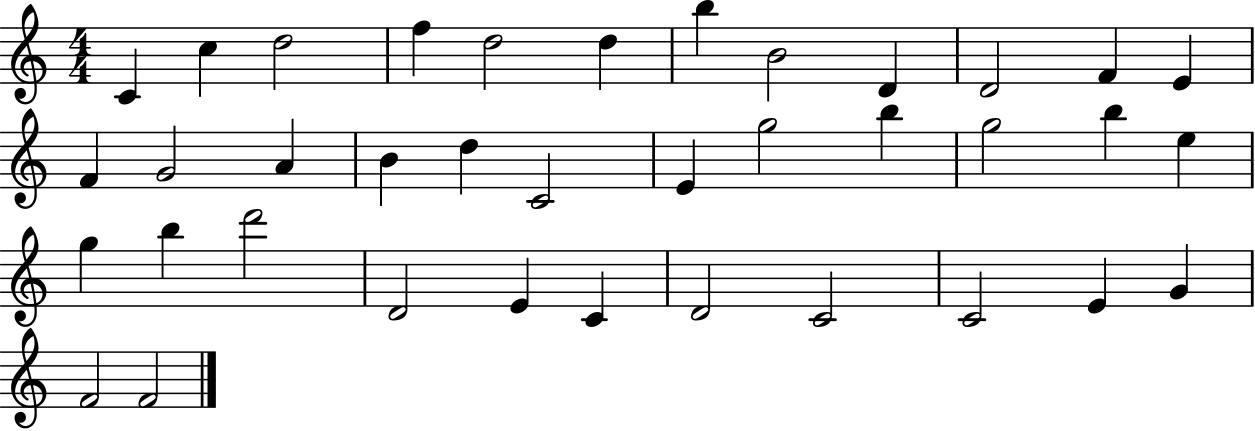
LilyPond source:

{
  \clef treble
  \numericTimeSignature
  \time 4/4
  \key c \major
  c'4 c''4 d''2 | f''4 d''2 d''4 | b''4 b'2 d'4 | d'2 f'4 e'4 | \break f'4 g'2 a'4 | b'4 d''4 c'2 | e'4 g''2 b''4 | g''2 b''4 e''4 | \break g''4 b''4 d'''2 | d'2 e'4 c'4 | d'2 c'2 | c'2 e'4 g'4 | \break f'2 f'2 | \bar "|."
}